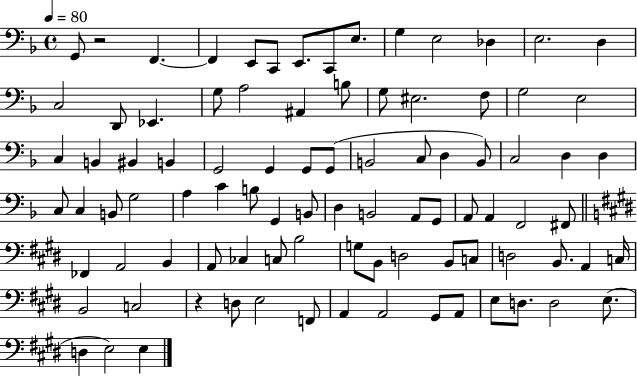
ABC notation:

X:1
T:
M:C
L:1/8
Q:1/4=80
K:F clef=bass
G,, z4 F,,3- | F,,2 E,, C,, E,,3/2 C,, E,3/2 | G,2 E,4 _D,2 | E,6 D,2 |
C,4 D,, _E,,3 | G, A,4 ^A,,2 =B, | G, ^E,6 F, | G,4 E,4 |
C,2 =B,,2 ^B,,2 =B,,2 | G,,4 G,,2 G,, (G,, | =B,,4 C, D,2 =B,,) | C,4 D,2 D,2 |
C, C,2 =B,, G,4 | A,2 C2 =B, G,,2 =B,, | D,2 =B,,4 A,, G,, | A,, A,,2 F,,4 ^F,, ||
K:E clef=bass
_F,,2 A,,4 B,,2 | A,, _C,2 =C, B,4 | =G, B,, =D,4 B,, =C, | =D,4 B,,3/2 A,,2 =C,/2 |
B,,4 =C,4 | z2 =D, E,4 =F,, | A,,2 A,,4 G,, A,, | E, =D,3/2 =D,4 (E,3/2 |
=D,2 E,4) E,2 |]